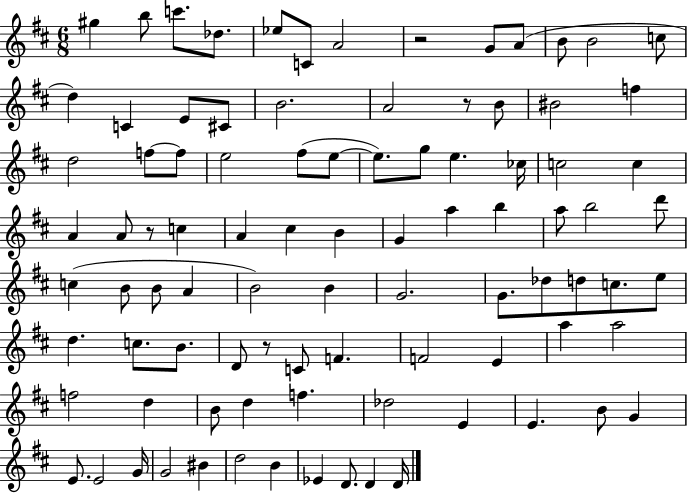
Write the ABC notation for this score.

X:1
T:
M:6/8
L:1/8
K:D
^g2 b =c'3/2 _d3/2 | _e =C A4 | z4 G (A | B B4 =c |
d2) =C2 E ^C | B6 | A4 z B | ^B4 =f2 |
d4 =f- =f | e4 (f e- | e3/2) g e3 _c/2 | =c4 =c2 |
A2 A z =c2 | A2 c2 B2 | G2 a2 b2 | a b4 d' |
(=c2 B B A2 | B4) B2 | G6 | G3/2 _d =d =c3/2 e |
d3 =c3/2 B3/2 | D z =C =F3 | =F4 E2 | a2 a4 |
=f4 d2 | B d2 =f3 | _d4 E2 | E3 B G2 |
E3/2 E4 G/2 | G4 ^B2 | d4 B2 | _E2 D3/2 D2 D/2 |]